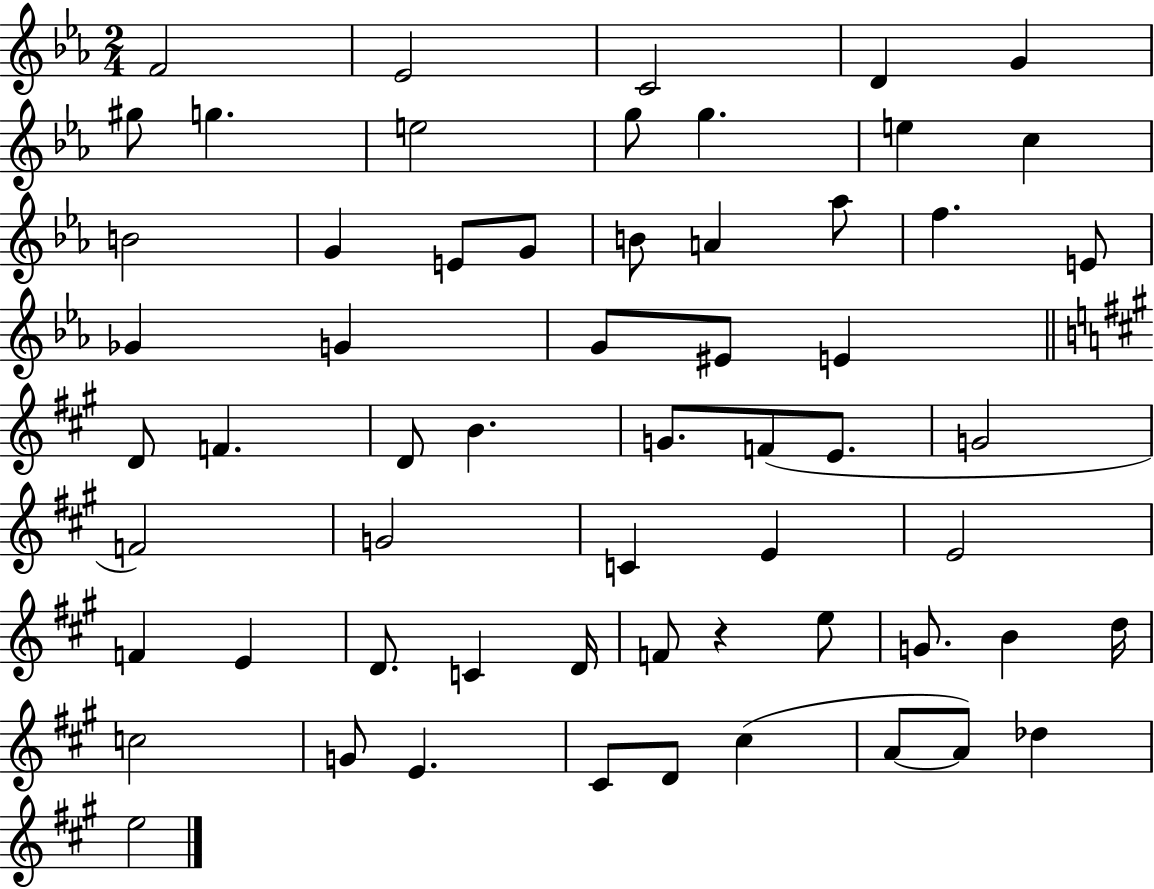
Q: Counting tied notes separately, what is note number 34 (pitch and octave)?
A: G4